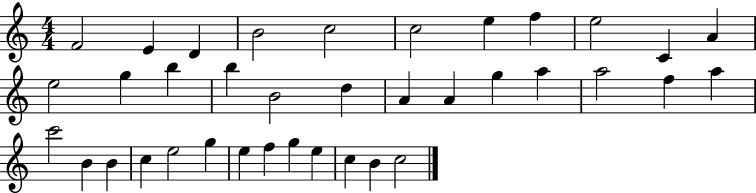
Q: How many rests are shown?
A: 0